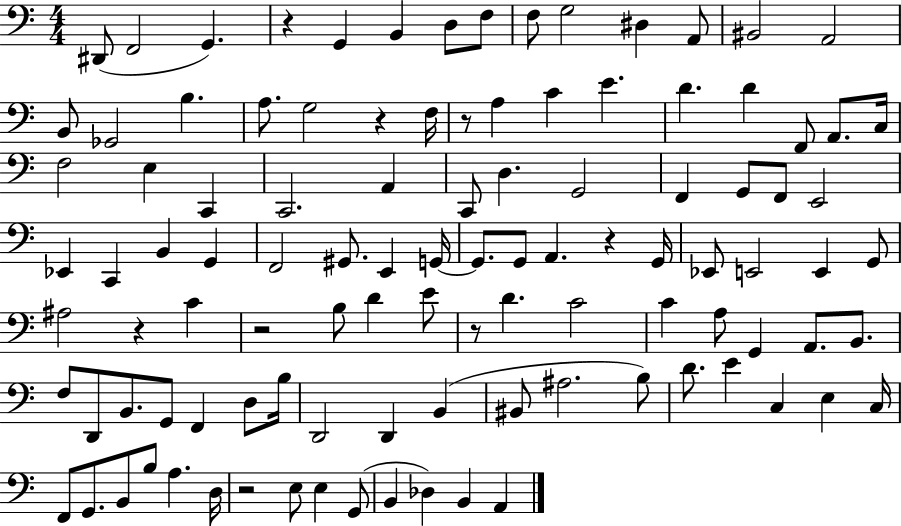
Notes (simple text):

D#2/e F2/h G2/q. R/q G2/q B2/q D3/e F3/e F3/e G3/h D#3/q A2/e B#2/h A2/h B2/e Gb2/h B3/q. A3/e. G3/h R/q F3/s R/e A3/q C4/q E4/q. D4/q. D4/q F2/e A2/e. C3/s F3/h E3/q C2/q C2/h. A2/q C2/e D3/q. G2/h F2/q G2/e F2/e E2/h Eb2/q C2/q B2/q G2/q F2/h G#2/e. E2/q G2/s G2/e. G2/e A2/q. R/q G2/s Eb2/e E2/h E2/q G2/e A#3/h R/q C4/q R/h B3/e D4/q E4/e R/e D4/q. C4/h C4/q A3/e G2/q A2/e. B2/e. F3/e D2/e B2/e. G2/e F2/q D3/e B3/s D2/h D2/q B2/q B#2/e A#3/h. B3/e D4/e. E4/q C3/q E3/q C3/s F2/e G2/e. B2/e B3/e A3/q. D3/s R/h E3/e E3/q G2/e B2/q Db3/q B2/q A2/q